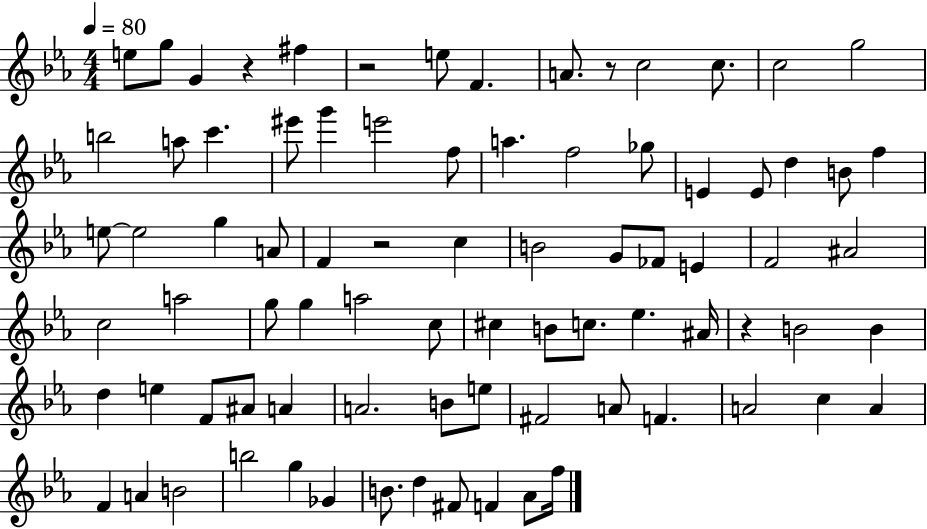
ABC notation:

X:1
T:
M:4/4
L:1/8
Q:1/4=80
K:Eb
=e g G2 z2 ^f2 | z4 =e F3 | =A3/2 z c4 c3/2 | c4 g4 |
=b4 =a c'3 | ^e' g'2 =e'4 f | =a3 f4 _g | =E2 =E d2 =B f2 |
=e- =e4 g2 =A | F2 z4 c2 | =B4 G _F =E2 | F4 ^A4 |
c4 =a4 | g g2 =a4 c | ^c2 =B =c3/2 e3 ^A/2 | z2 =B4 =B2 |
d2 =e2 F ^A =A2 | =A6 =B =e | ^F4 =A =F3 | =A4 c2 =A2 |
F2 =A2 =B4 | =b4 g2 _G2 | =B3/2 d2 ^F =F2 A =f/2 |]